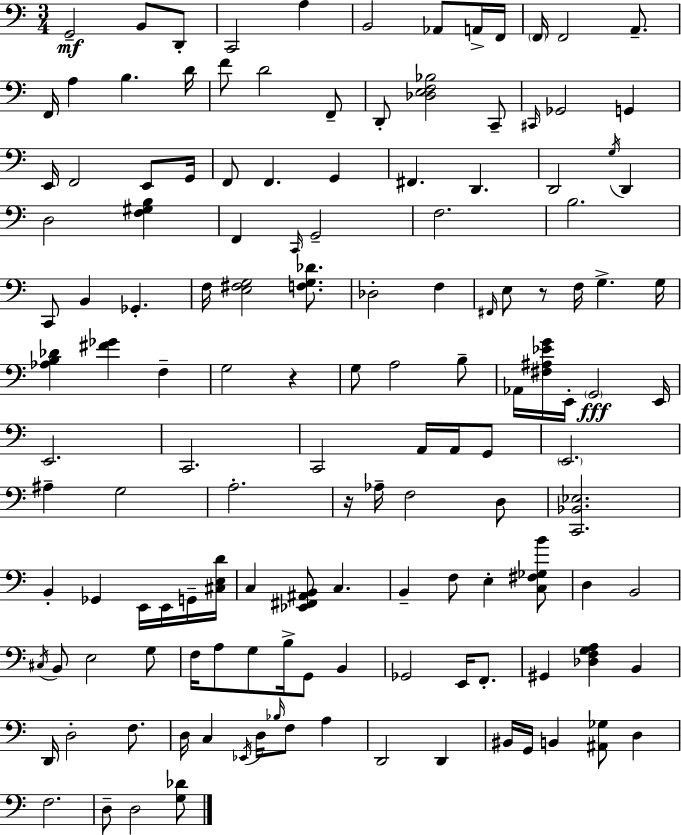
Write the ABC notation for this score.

X:1
T:
M:3/4
L:1/8
K:C clef=bass
!mf!!tenuto!G,,4 B,, .D,, | C,,4 A,2 | B,,4 _A,, !accent!=A,,/2 F,,/2 | F,,/2 F,,4 !tenuto!A,,3/2 |
F,,/2 A,2 B,3 D/2 | F D4 !tenuto!F,, | .D,, [_D,E,F,_B,]4 !tenuto!C,, | {^C,,/2} _G,,4 =G,,2 |
E,,/2 F,,4 E,, G,,/2 | F,, F,,3 G,,2 | ^F,,3 D,,3 | D,,4 {/G,/2} D,,2 |
D,4 [F,^G,B,]2 | F,,2 {C,,/2} !tenuto!G,,4 | F,6 | B,6 |
C,, B,,2 ._G,,3 | F,/2 [E,^F,G,]4 [=F,G,_D]3/2 | ._D,4 F,2 | {^F,,/2} E, z =F,/2 !accent!G,3 G,/2 |
[_A,B,_D]2 [^F_G]2 !tenuto!=F,2 | G,4 z2 | G, A,4 !tenuto!B, | _A,,/2 [^F,^A,_EG]/2 .=E,,/2 !fff!G,,4 =E,,/2 |
E,,6 | C,,6 | C,,4 A,,/2 A,,/2 G,, | E,,6 |
!tenuto!^A,2 G,4 | .A,6 | z/2 !tenuto!_A,/2 F,4 D, | [C,,_B,,_E,]6 |
.B,,2 _G,,2 E,,/2 E,,/2 !tenuto!=G,,/2 [^C,E,D]/2 | C,2 [_E,,^F,,^A,,B,,] C,3 | !tenuto!B,,2 F, .E,2 [C,^F,_G,B] | D,2 B,,4 |
{/^C,/2} B,, E,4 G, | F,/2 A, G, !accent!B,/2 G,, B,,2 | _G,,4 E,,/2 .F,,3/2 | ^G,,2 [_D,F,=G,A,]2 B,,2 |
D,,/2 .D,4 F,3/2 | D,/2 C,2 {/_E,,/2} D,/2 {_B,/2} F, A,2 | D,,4 D,,2 | ^B,,/2 G,,/2 =B,,2 [^A,,_G,] D,2 |
F,6 | !tenuto!D, D,4 [G,_D] |]